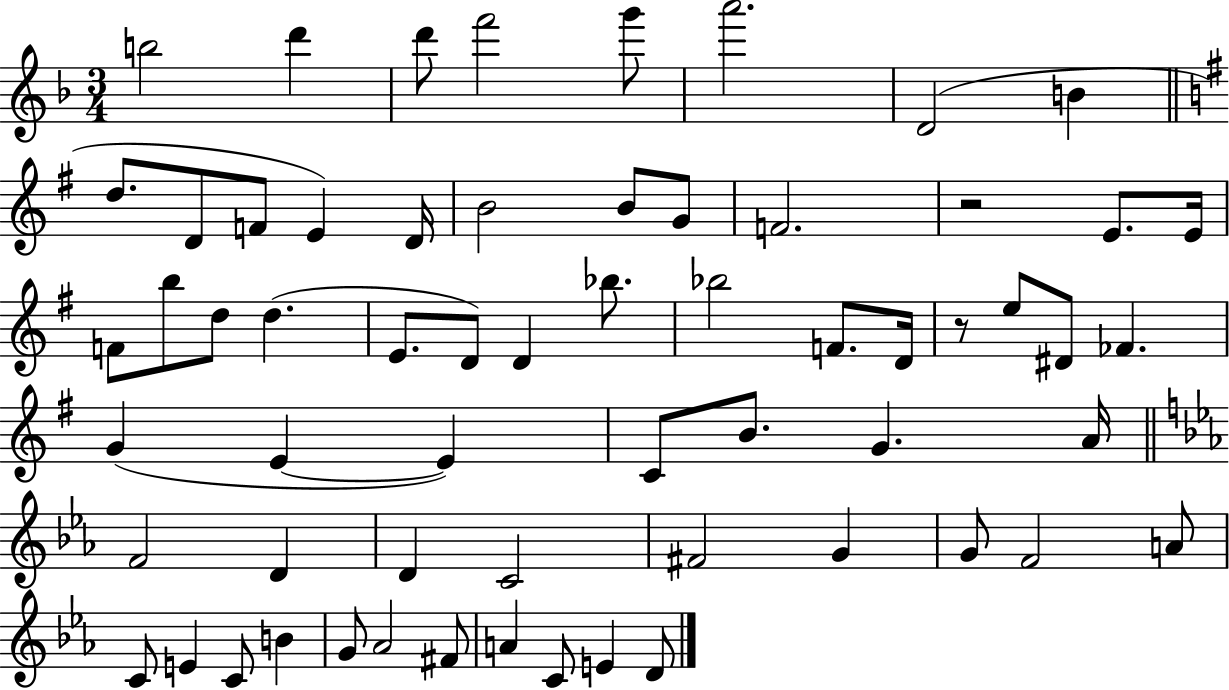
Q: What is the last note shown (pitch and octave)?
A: D4